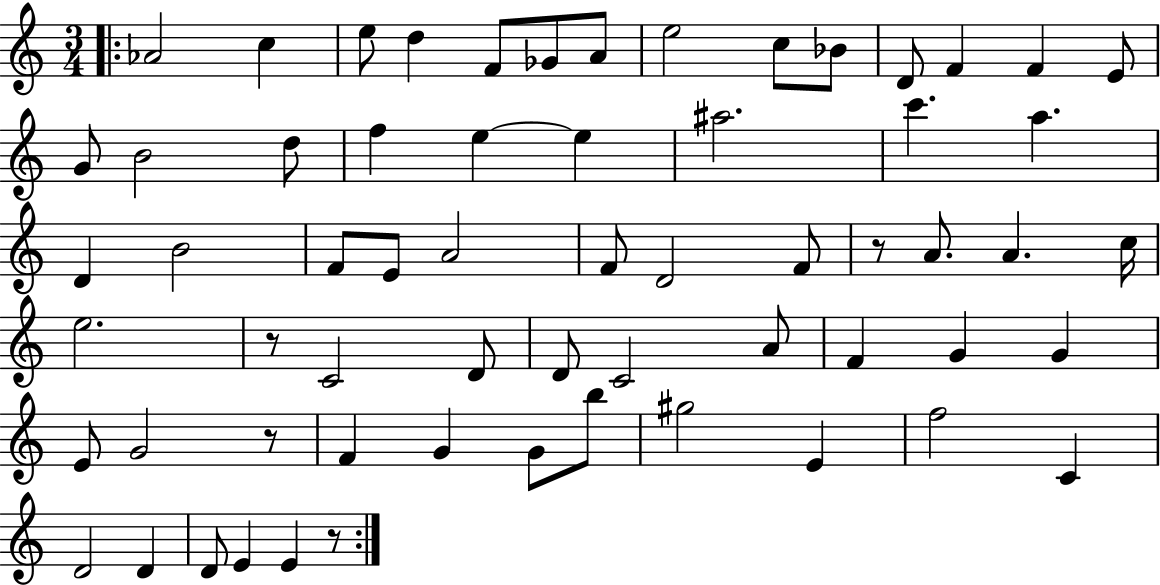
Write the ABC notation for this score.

X:1
T:
M:3/4
L:1/8
K:C
|: _A4 c2 | e d2 F _G A | e4 c _B | D F2 F2 E |
G B4 d | f2 e2- e2 | ^a6 | c'3 a3 |
D2 B4 | F E A4 | F D4 F | z A3/2 A3 c/2 |
e6 | z C4 D | D C4 A | F2 G2 G2 |
E G4 z | F2 G2 G b | ^g4 E2 | f4 C2 |
D4 D2 | D E2 E2 z :|